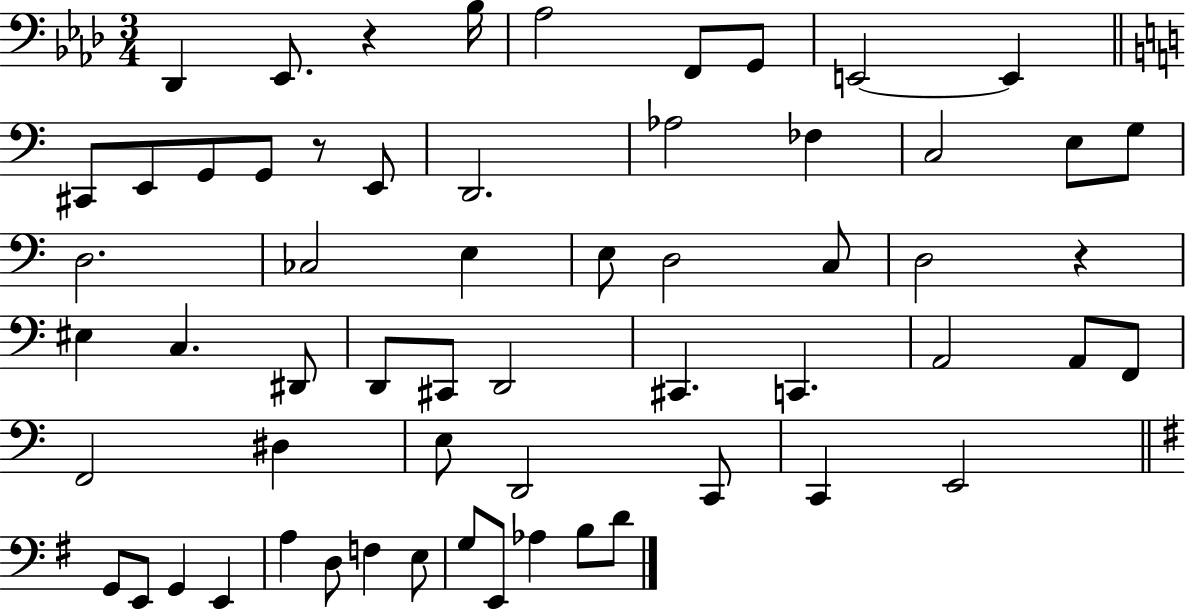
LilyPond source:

{
  \clef bass
  \numericTimeSignature
  \time 3/4
  \key aes \major
  des,4 ees,8. r4 bes16 | aes2 f,8 g,8 | e,2~ e,4 | \bar "||" \break \key c \major cis,8 e,8 g,8 g,8 r8 e,8 | d,2. | aes2 fes4 | c2 e8 g8 | \break d2. | ces2 e4 | e8 d2 c8 | d2 r4 | \break eis4 c4. dis,8 | d,8 cis,8 d,2 | cis,4. c,4. | a,2 a,8 f,8 | \break f,2 dis4 | e8 d,2 c,8 | c,4 e,2 | \bar "||" \break \key g \major g,8 e,8 g,4 e,4 | a4 d8 f4 e8 | g8 e,8 aes4 b8 d'8 | \bar "|."
}